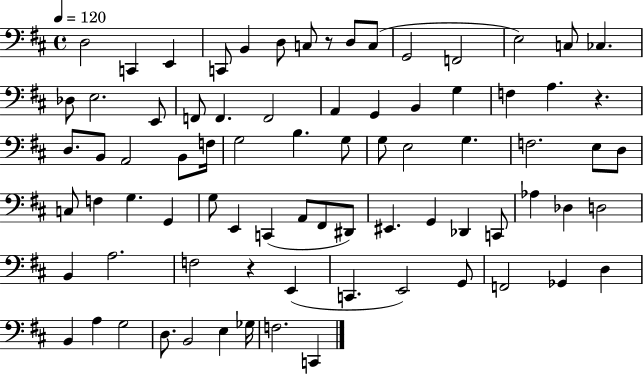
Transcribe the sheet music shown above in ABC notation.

X:1
T:
M:C
L:1/8
Q:1/4=120
K:D clef=bass
D,4 =C,,2 E,,2 | =C,, B,,2 D, =C, z D, (=C, | G,,4 =F,,4 | E,4) =C, _C,3 |
_D, E,6 E,, | =F,, =F,,3 =F,,4 | A,,2 G,,2 B,,2 G,2 | =F,2 A,3 z3 |
D,3/2 B,, A,,4 B,, =F,/2 | G,4 B,3 G, | G, E,4 G,3 | =F,6 E, D, |
=C, =F,2 G,3 G,,2 | G, E,,2 (=C,,2 A,, F,, ^D,,) | ^E,,3 G,,2 _D,,2 =C,, | _A,2 _D,2 =D,4 |
B,,2 A,6 | =F,4 z2 (E,,2 | =C,,3 E,,4) G,, | =F,,4 _G,,2 D,2 |
B,,2 A,2 G,4 | D,3/2 B,,4 E,2 _G,/2 | =F,6 =C,,2 |]